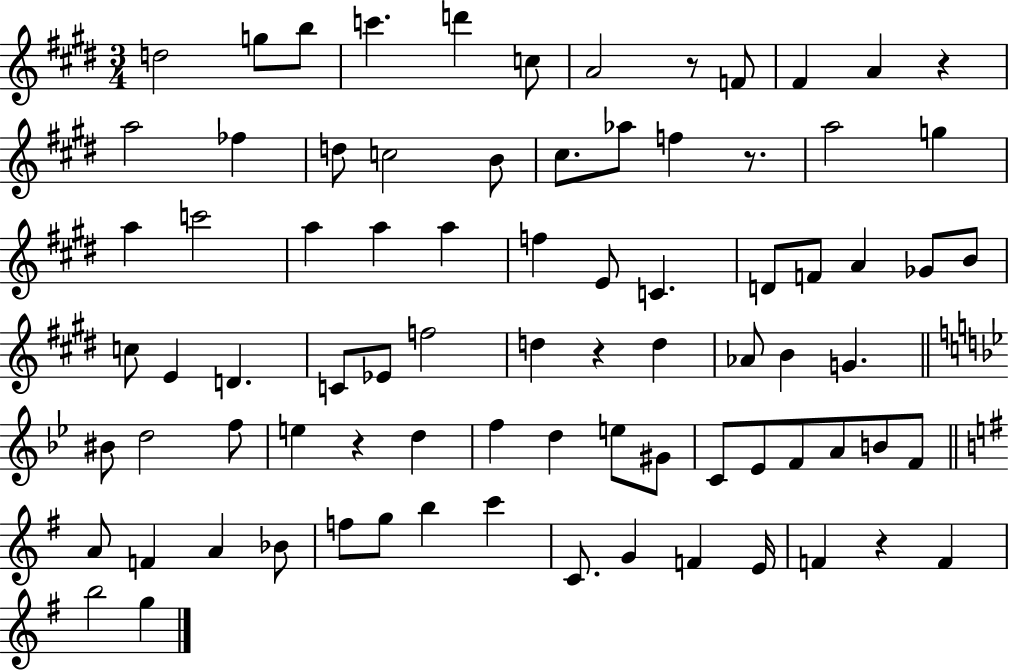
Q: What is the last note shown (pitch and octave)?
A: G5